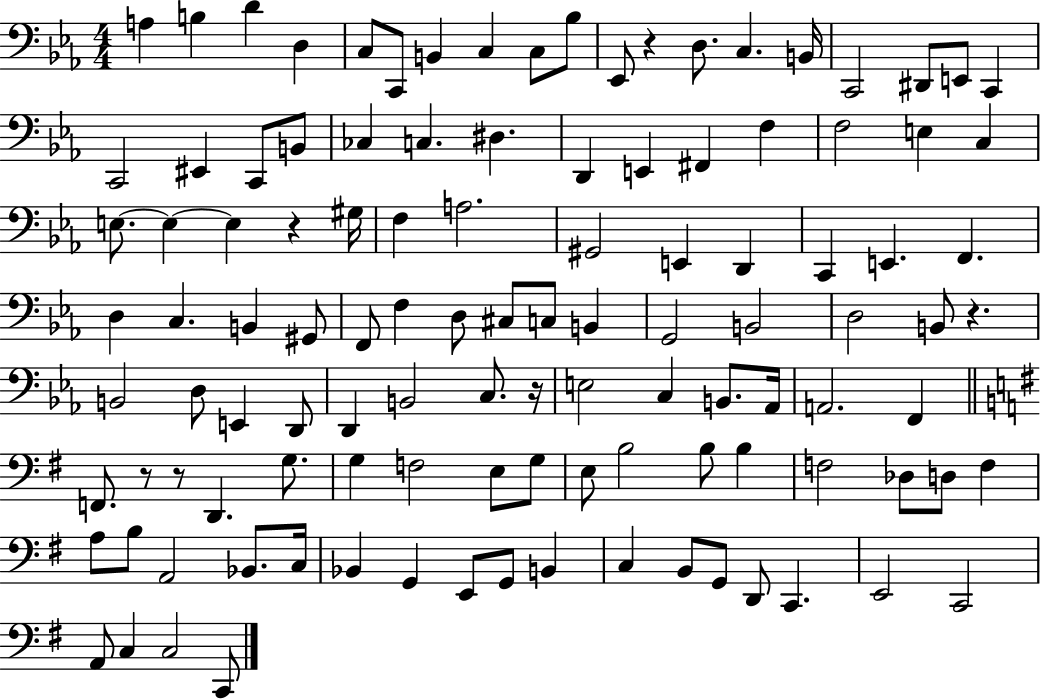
A3/q B3/q D4/q D3/q C3/e C2/e B2/q C3/q C3/e Bb3/e Eb2/e R/q D3/e. C3/q. B2/s C2/h D#2/e E2/e C2/q C2/h E#2/q C2/e B2/e Cb3/q C3/q. D#3/q. D2/q E2/q F#2/q F3/q F3/h E3/q C3/q E3/e. E3/q E3/q R/q G#3/s F3/q A3/h. G#2/h E2/q D2/q C2/q E2/q. F2/q. D3/q C3/q. B2/q G#2/e F2/e F3/q D3/e C#3/e C3/e B2/q G2/h B2/h D3/h B2/e R/q. B2/h D3/e E2/q D2/e D2/q B2/h C3/e. R/s E3/h C3/q B2/e. Ab2/s A2/h. F2/q F2/e. R/e R/e D2/q. G3/e. G3/q F3/h E3/e G3/e E3/e B3/h B3/e B3/q F3/h Db3/e D3/e F3/q A3/e B3/e A2/h Bb2/e. C3/s Bb2/q G2/q E2/e G2/e B2/q C3/q B2/e G2/e D2/e C2/q. E2/h C2/h A2/e C3/q C3/h C2/e